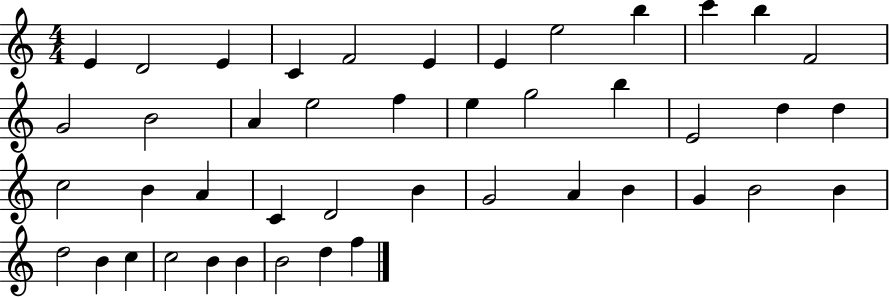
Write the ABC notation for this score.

X:1
T:
M:4/4
L:1/8
K:C
E2 D4 E2 | C2 F4 E2 | E2 e4 b2 | c'2 b2 F4 |
G4 B4 | A2 e4 f2 | e2 g4 b2 | E4 d2 d2 |
c4 B2 A2 | C2 D4 B2 | G4 A2 B2 | G2 B4 B2 |
d4 B2 c2 | c4 B2 B2 | B4 d2 f2 |]